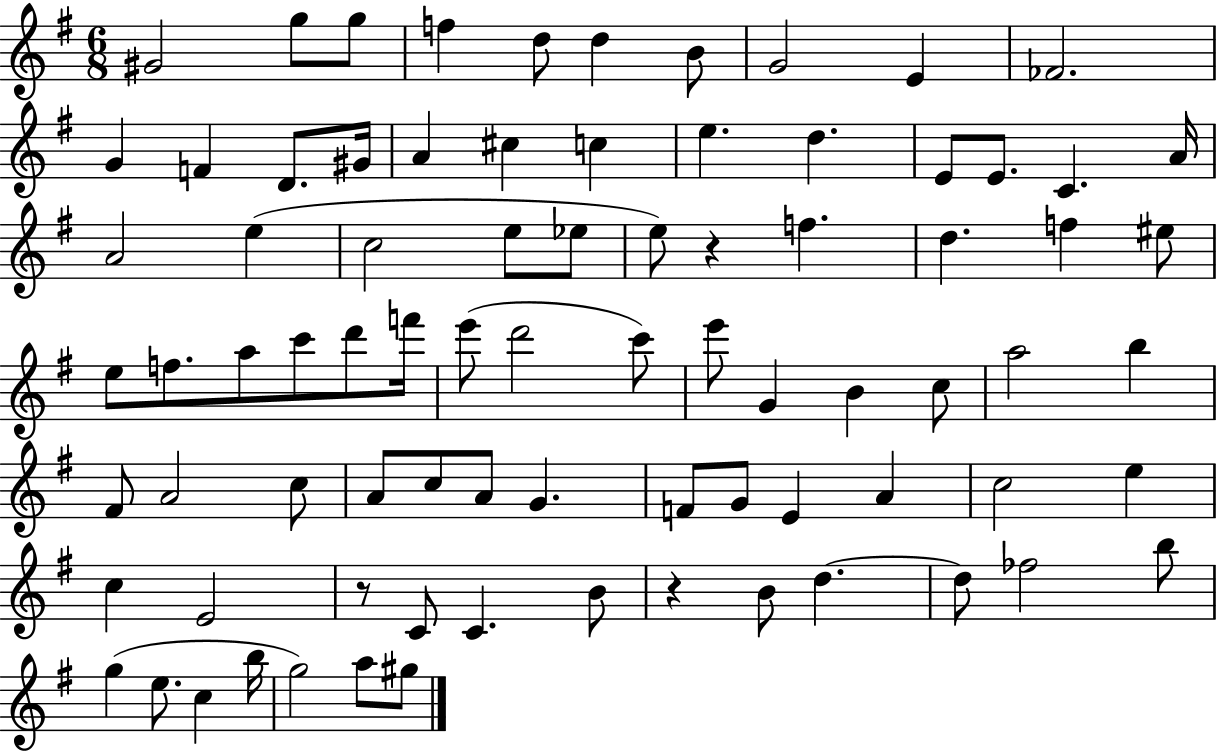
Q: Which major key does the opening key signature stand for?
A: G major